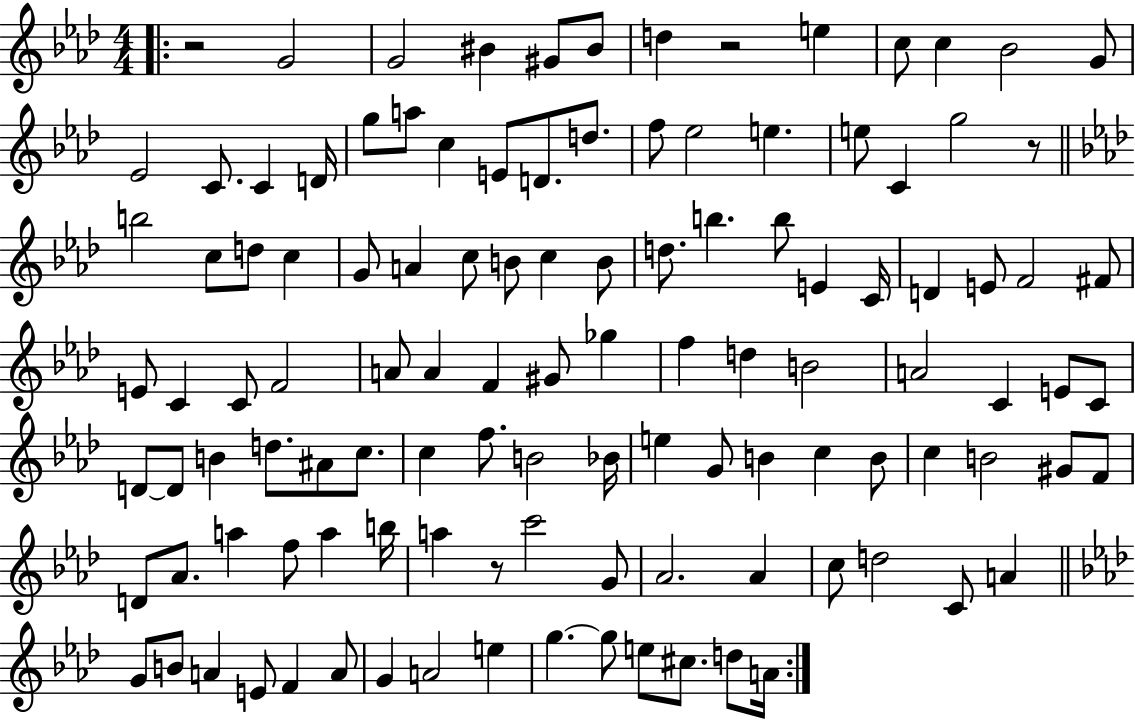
R/h G4/h G4/h B#4/q G#4/e B#4/e D5/q R/h E5/q C5/e C5/q Bb4/h G4/e Eb4/h C4/e. C4/q D4/s G5/e A5/e C5/q E4/e D4/e. D5/e. F5/e Eb5/h E5/q. E5/e C4/q G5/h R/e B5/h C5/e D5/e C5/q G4/e A4/q C5/e B4/e C5/q B4/e D5/e. B5/q. B5/e E4/q C4/s D4/q E4/e F4/h F#4/e E4/e C4/q C4/e F4/h A4/e A4/q F4/q G#4/e Gb5/q F5/q D5/q B4/h A4/h C4/q E4/e C4/e D4/e D4/e B4/q D5/e. A#4/e C5/e. C5/q F5/e. B4/h Bb4/s E5/q G4/e B4/q C5/q B4/e C5/q B4/h G#4/e F4/e D4/e Ab4/e. A5/q F5/e A5/q B5/s A5/q R/e C6/h G4/e Ab4/h. Ab4/q C5/e D5/h C4/e A4/q G4/e B4/e A4/q E4/e F4/q A4/e G4/q A4/h E5/q G5/q. G5/e E5/e C#5/e. D5/e A4/s